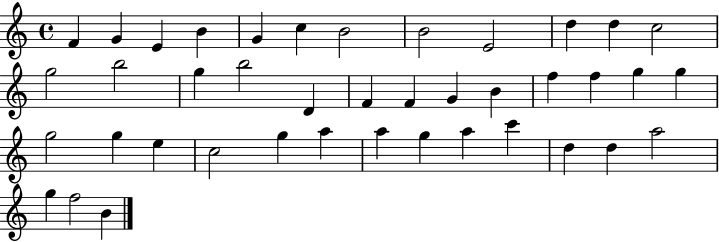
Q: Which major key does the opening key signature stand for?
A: C major